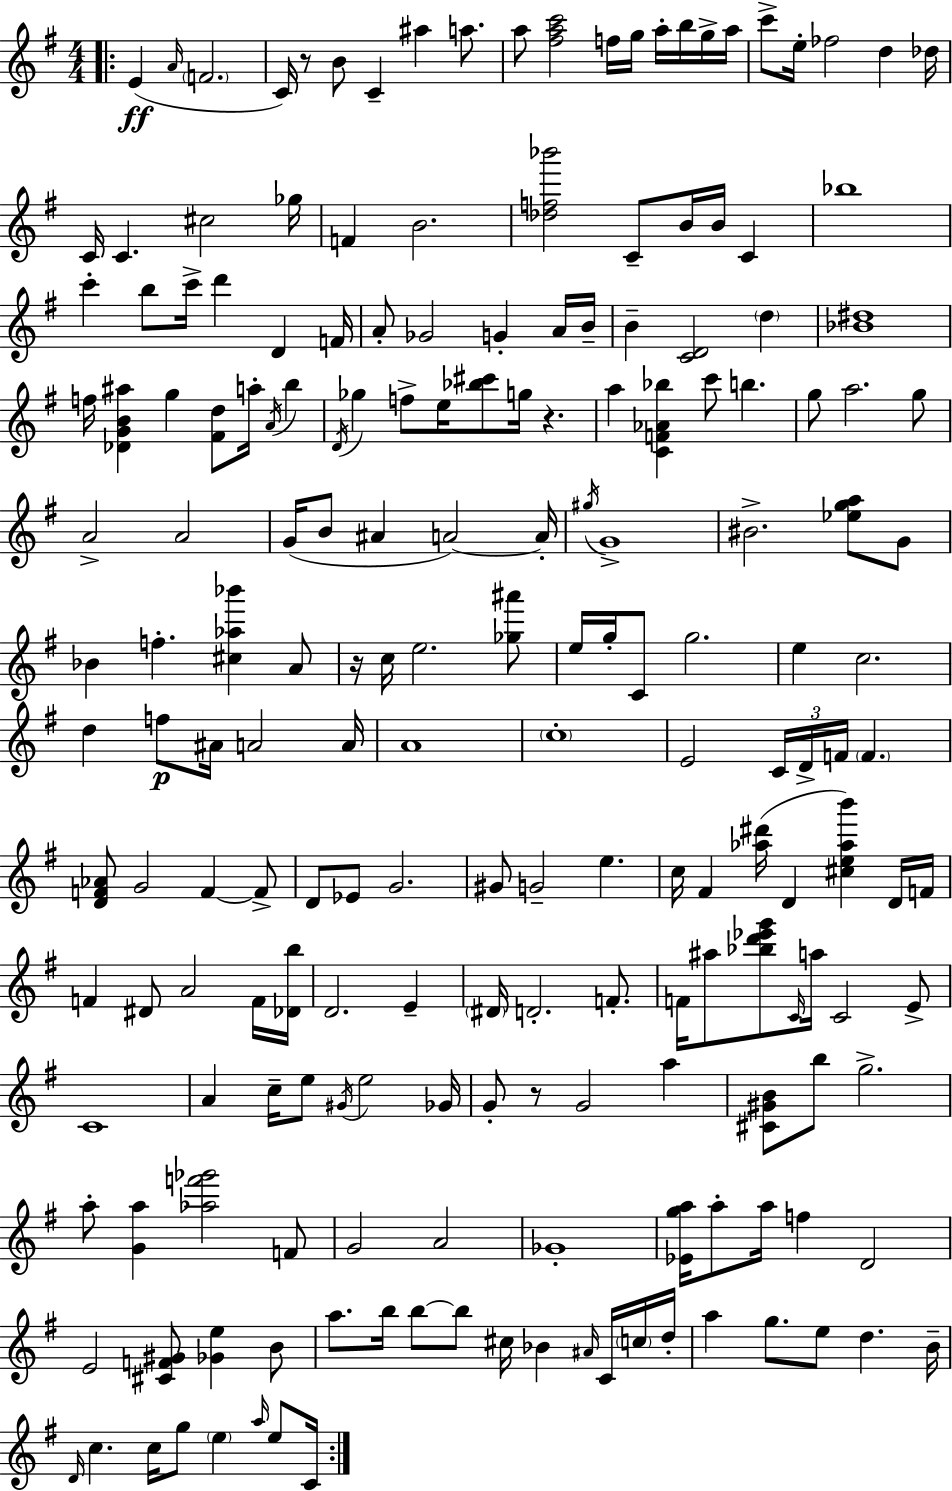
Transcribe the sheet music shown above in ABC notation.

X:1
T:
M:4/4
L:1/8
K:Em
|: (!ff!E2 {A/2} =F6 | C/2) z B !tenuto!C2 ^a2 =a3/2 | a [fac']4 =f/2 g/2 .a/2 b/2 !accent!g/2 a/2 | !accent!c' .e/2 _f4 d2 _d/2 |
C/2 C3 ^c4 _g/2 | =F2 B6 | [_d=f_b']4 !tenuto!C =B/2 =B/2 C2 | _b8 |
.c'2 b !accent!c'/2 d'2 D2 =F/2 | .A _G4 .=G2 A/2 !tenuto!B/2 | !tenuto!B2 [CD]4 d2 | [_B^d]8 |
=f/2 [_DGB^a]2 g2 [^F=d] .=a/2 {/=A/2} b2 | {/D/2} _g2 !accent!=f e/2 [_b^c'] =g/2 z3 | a2 [C=F_A_b]2 c' =b3 | g a6 g |
!accent!A4 A4 | (G/2 B ^A2 =A4-) .=A/2 | {/^g/2} !accent!=G8 | !accent!^B6 [_ega] G |
_B2 .=f3 [^c_a_b']2 =A | z/2 c/2 e6 [_g^a'] | e/2 .g/2 C g6 | e2 c6 |
d2 !p!=f ^A/2 =A4 =A/2 | A8 | .c8 | E4 (3C/2 !accent!D/2 =F/2 =F3 |
[D=F_A] G4 =F2- !accent!=F | D _E G6 | ^G !tenuto!=G4 e3 | c/2 F2 ([_a^d']/2 =D2 [^ce_ab']2) =D/2 =F/2 |
=F2 ^D A4 =F/2 [_Db]/2 | D6 !tenuto!E2 | ^D/2 .=D6 .=F3/2 | =F/2 ^a [_bd'_e'g'] {C/2} =a/2 C4 !accent!=E |
C8 | A2 !tenuto!c/2 e {/^G/2} e4 _G/2 | .G z G4 a2 | [^C^GB] b !accent!=g6 |
.a [Ga]2 [_a=f'_g']4 =F | G4 A4 | ._G8 | [_Ega]/2 .a a/2 =f2 D4 |
E4 [^C=F^G] [_Ge]2 B | a3/2 b/2 b- b ^c/2 _B2 {^A/2} =C/2 =c/2 .d/2 | a2 g3/2 e d3 !tenuto!B/2 | {D/2} c3 c/2 g e2 {a/2} e C/2 :|